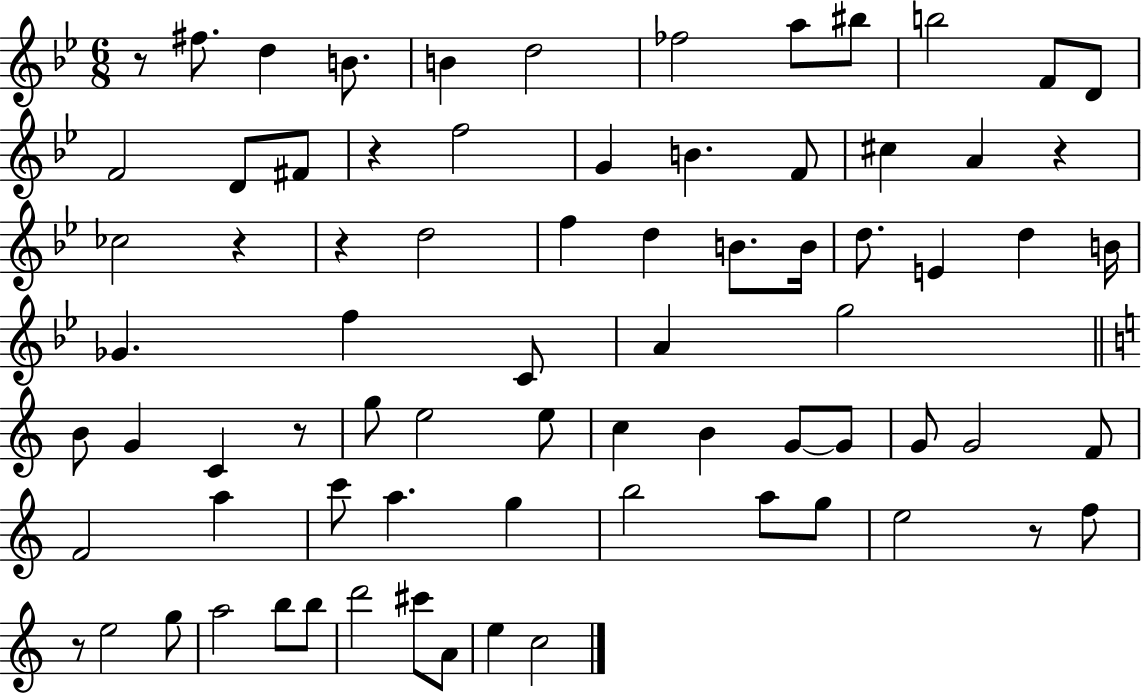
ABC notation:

X:1
T:
M:6/8
L:1/8
K:Bb
z ^f3/2 d2 =B3/2 | =B2 d4 | _f4 a ^b | =b4 F D |
F4 D ^F | z2 f4 | G2 =B3 F | ^c2 A2 z2 |
_c4 z2 | z2 d4 | f2 d2 =B3/2 =B/2 | d3/2 =E2 d2 =B/2 |
_G3 f2 C | A2 g4 ||
K:C
B G2 C2 z | g e4 e | c2 B2 G- G | G G4 F |
F4 a2 | c' a3 g2 | b4 a g | e4 z f |
z e4 g | a4 b b | d'4 ^c' A | e2 c4 |]